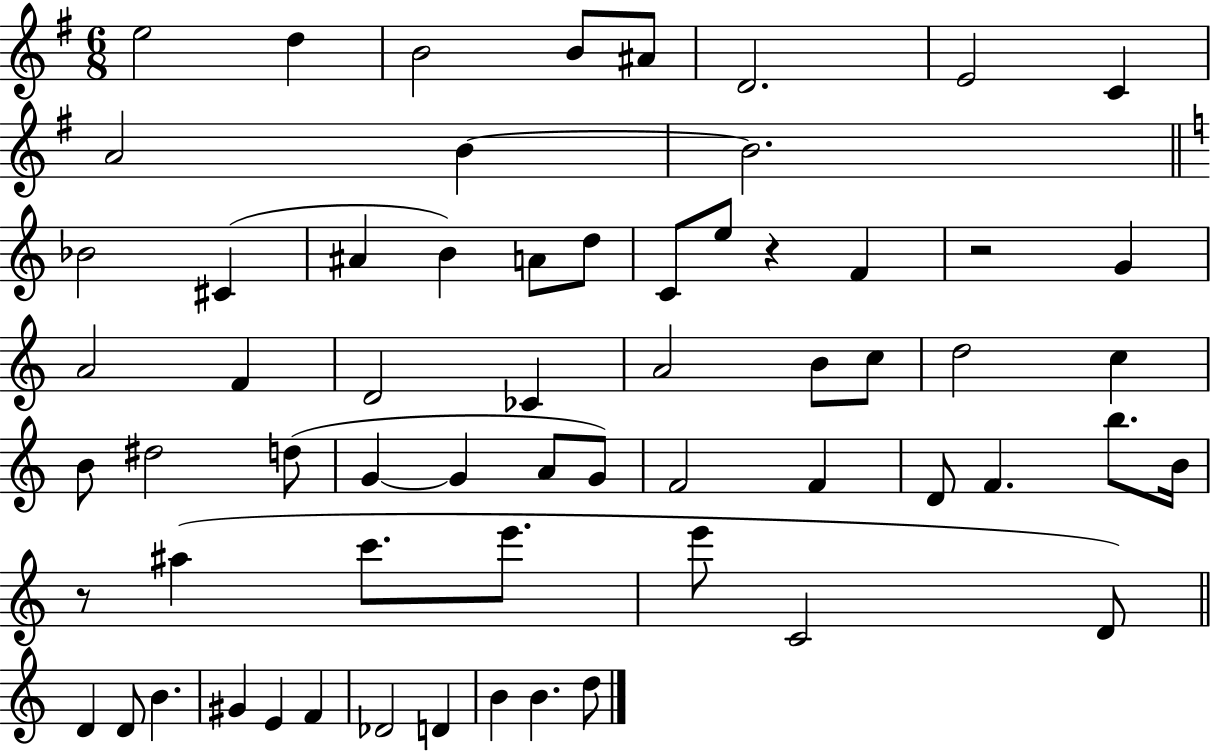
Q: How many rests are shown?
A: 3